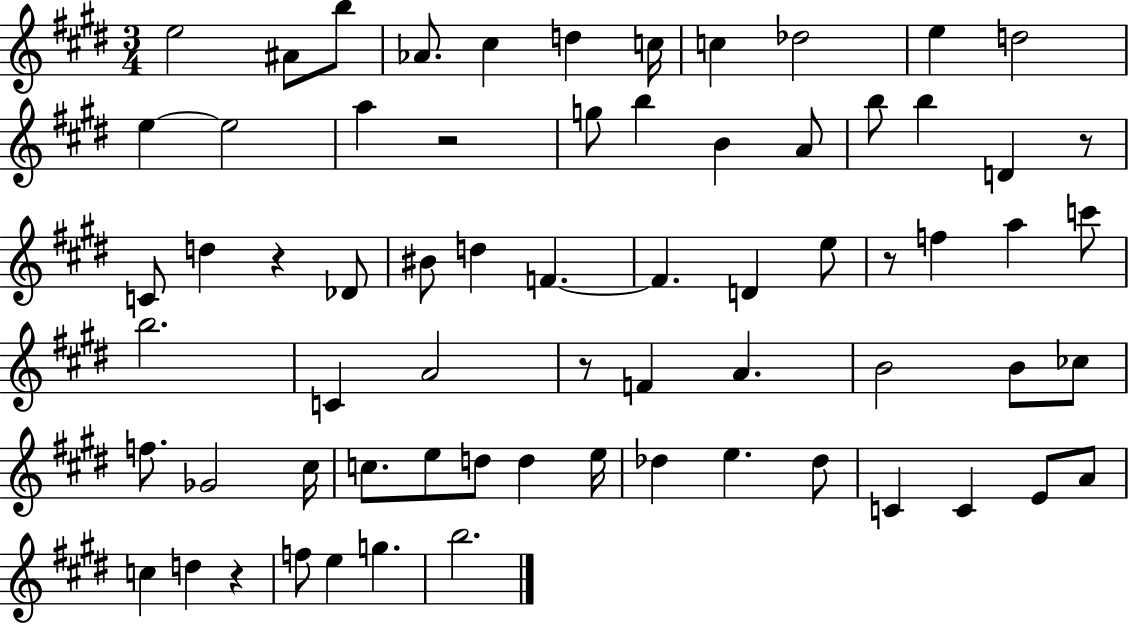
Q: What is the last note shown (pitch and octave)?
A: B5